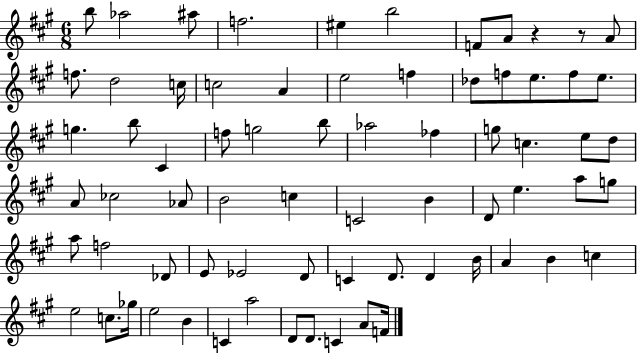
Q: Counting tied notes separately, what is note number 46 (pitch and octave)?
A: F5